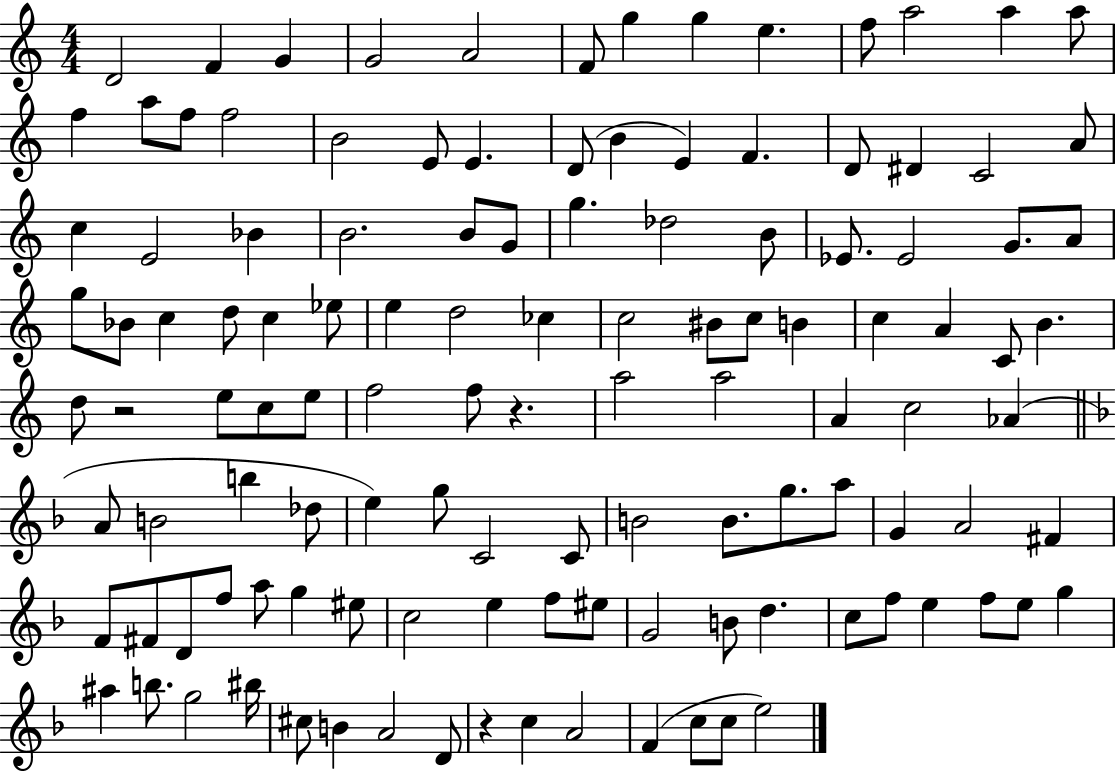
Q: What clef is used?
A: treble